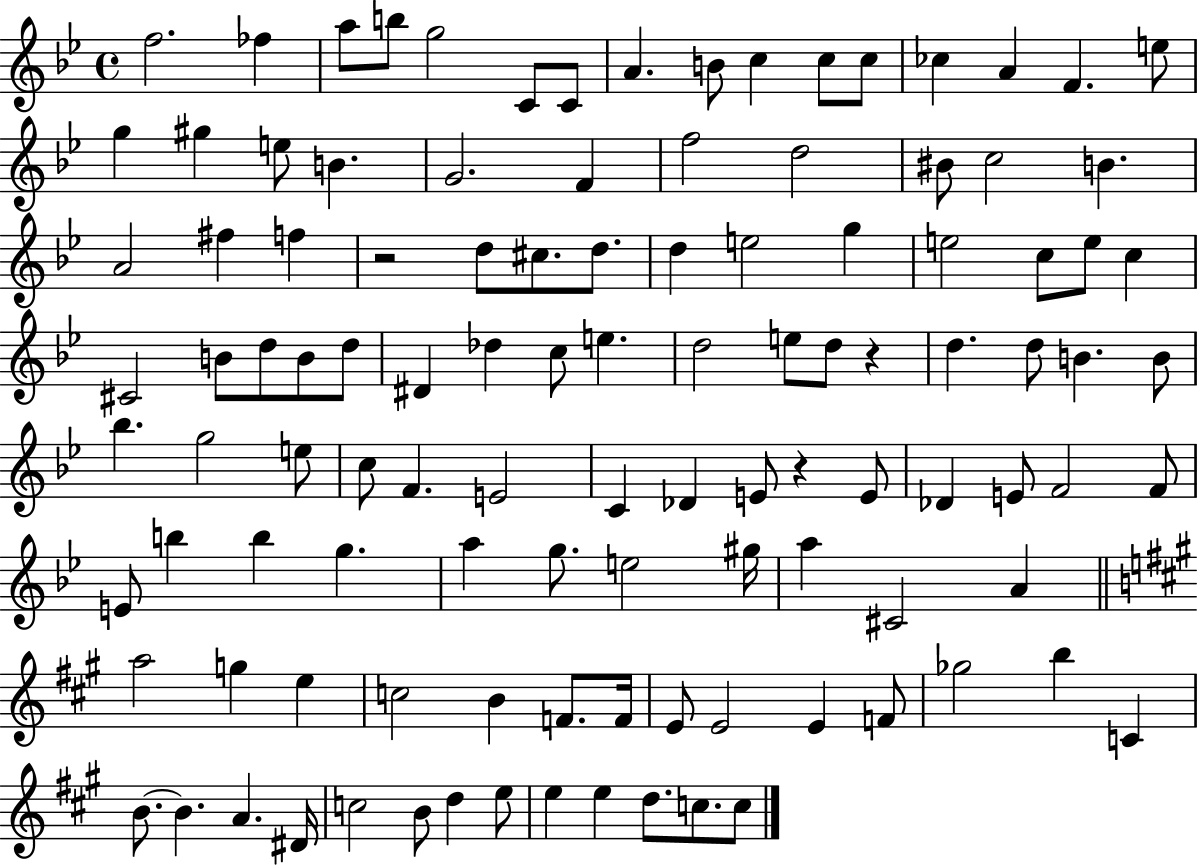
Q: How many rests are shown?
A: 3